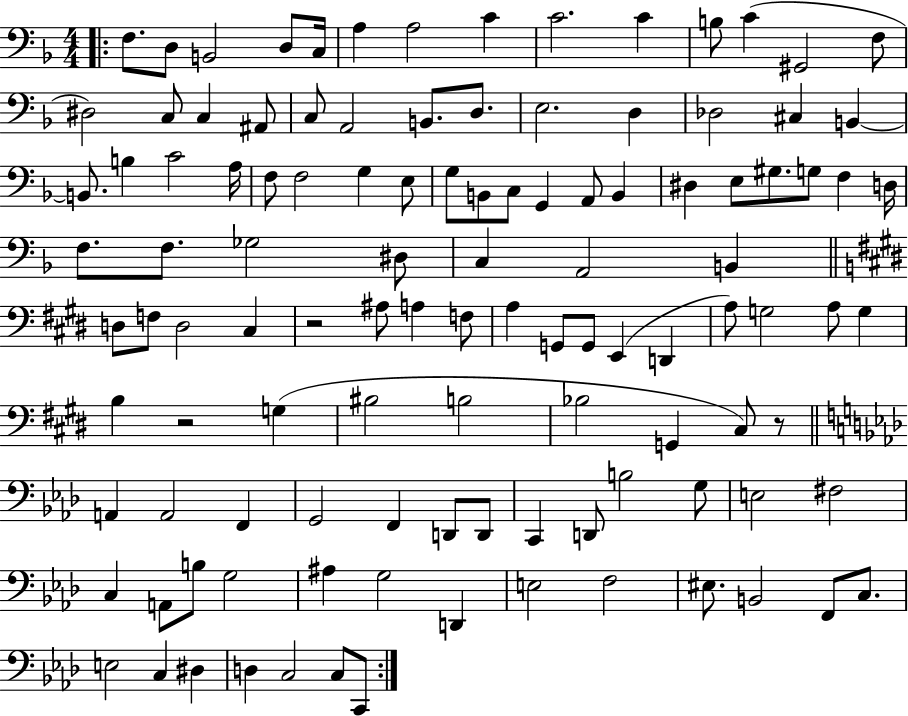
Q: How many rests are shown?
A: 3